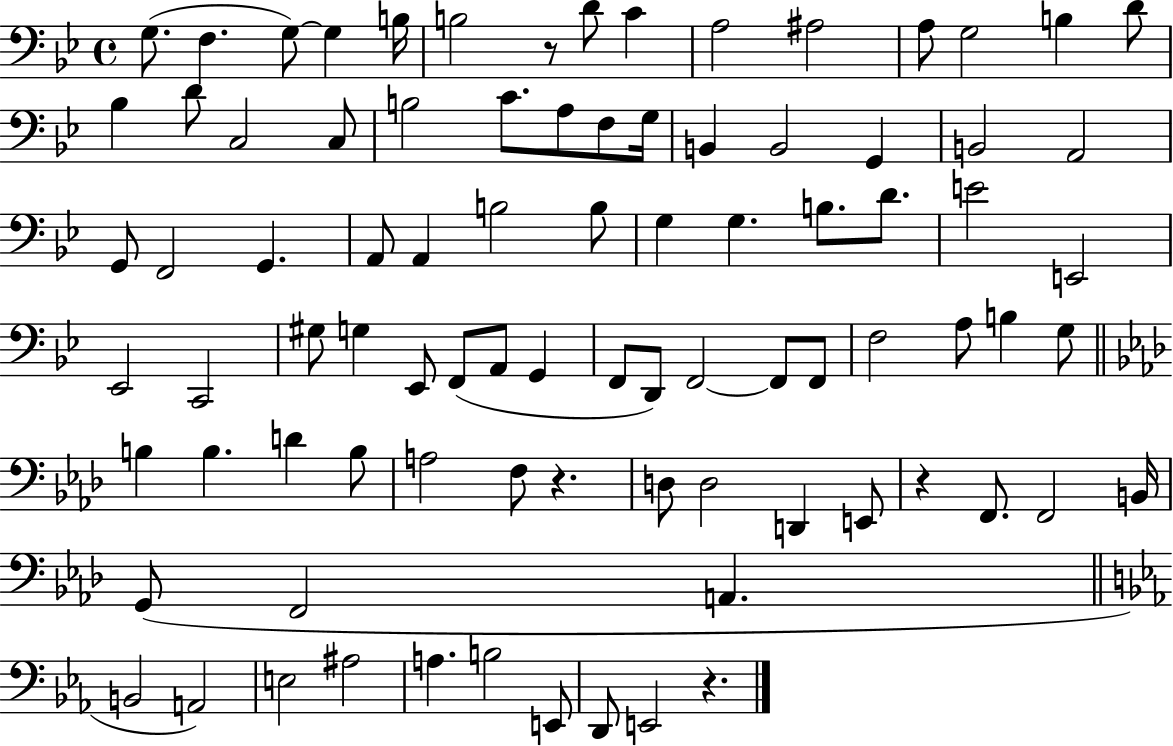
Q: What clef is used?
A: bass